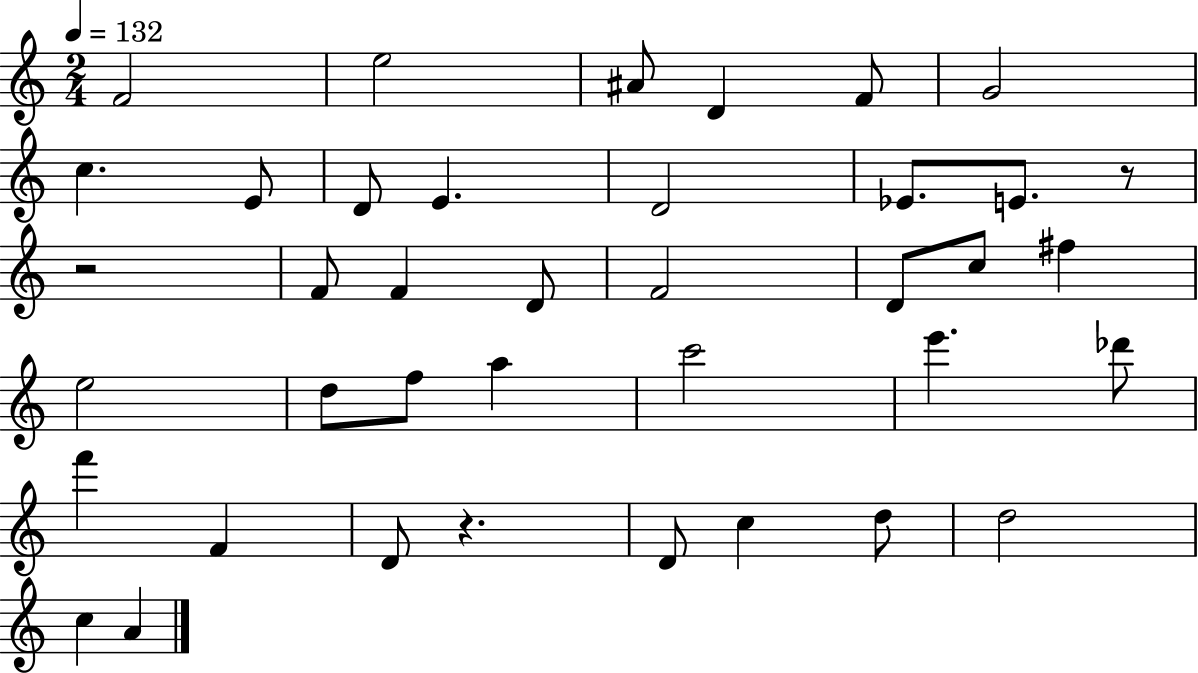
{
  \clef treble
  \numericTimeSignature
  \time 2/4
  \key c \major
  \tempo 4 = 132
  f'2 | e''2 | ais'8 d'4 f'8 | g'2 | \break c''4. e'8 | d'8 e'4. | d'2 | ees'8. e'8. r8 | \break r2 | f'8 f'4 d'8 | f'2 | d'8 c''8 fis''4 | \break e''2 | d''8 f''8 a''4 | c'''2 | e'''4. des'''8 | \break f'''4 f'4 | d'8 r4. | d'8 c''4 d''8 | d''2 | \break c''4 a'4 | \bar "|."
}